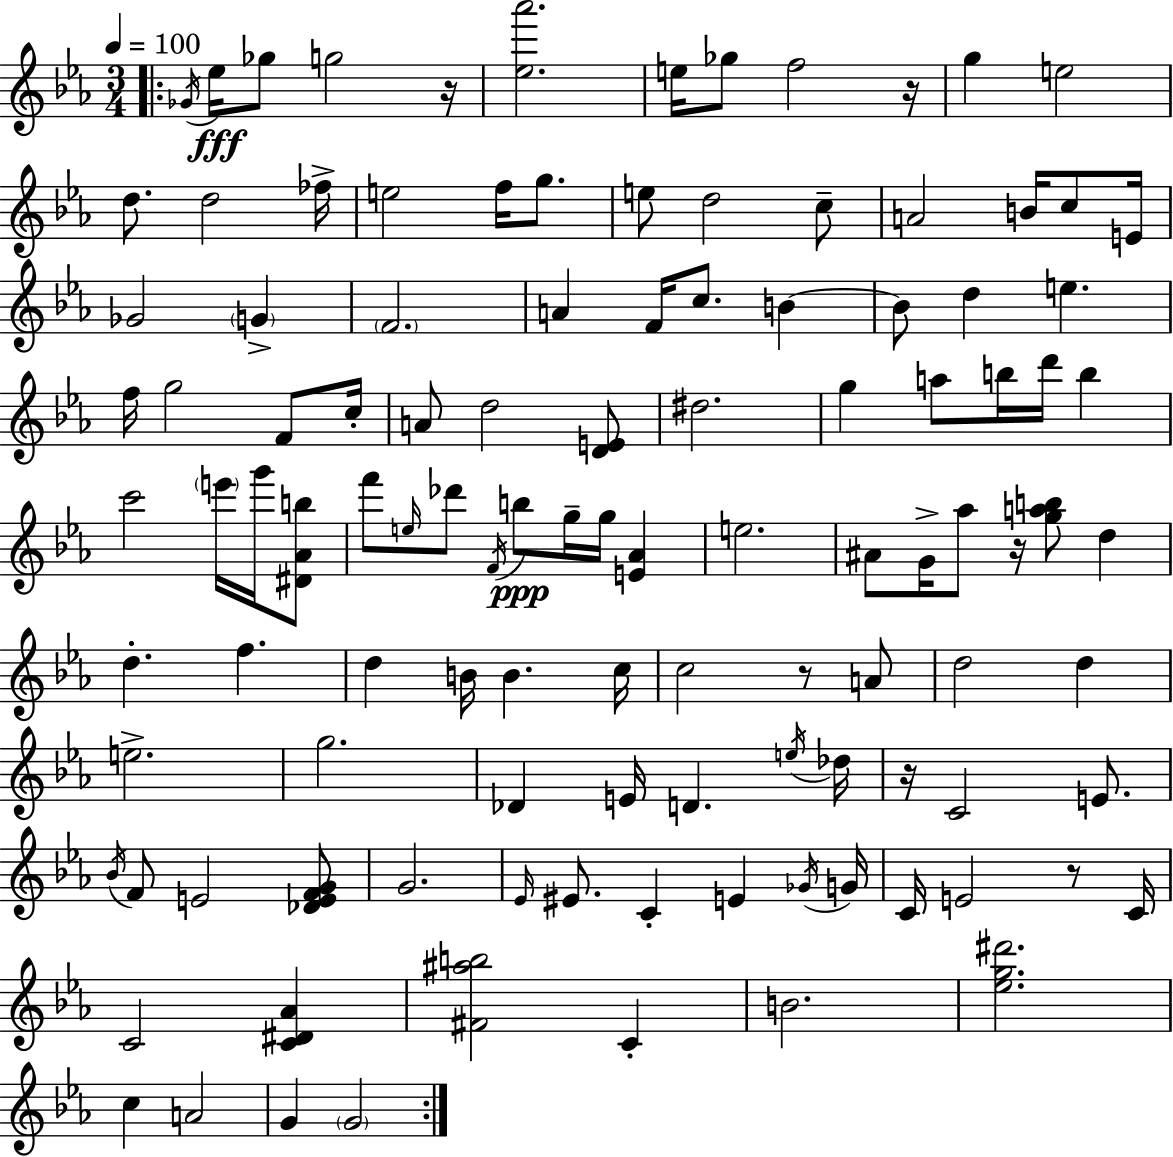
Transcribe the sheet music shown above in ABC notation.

X:1
T:
M:3/4
L:1/8
Q:1/4=100
K:Cm
|: {/_G/2} !fff!e/2 _g =g4 z/2 | [ea']6 | =e/2 _g f4 z/2 | g2 =e4 |
d3/2 d4 !accent!_f/2 | =e4 f/2 g3/2 | =e d4 !tenuto!c | =A4 =B/2 c =E/2 |
_G4 !accent!=G2 | F6 | =A2 F/2 c3/2 =B2- | =B d2 =e3 |
f/2 g4 F .c/2 | =A d4 [D=E] | ^d6 | g2 =a =b/2 d'/2 =b2 |
c'4 =e'/2 g'/2 [^DA=b] | f' {=e/2} _d' {/F/2} !ppp!=b !tenuto!g/2 g/2 [=EA]2 | =e6 | ^A !accent!G/2 _a z/2 [g=a=b] d2 |
.d3 f3 | d2 =B/2 =B3 c/2 | c4 z =A | d4 d2 |
!accent!=e6 | g6 | _D2 =E/2 =D3 {/=e/2} _d/2 | z/2 C4 =E3/2 |
{/B/2} F =E4 [_D=EFG] | G6 | {E/2} ^E3/2 .C2 =E2 {/_G/2} =G/2 | C/2 =E4 z C/2 |
C4 [C^DA]2 | [^F^a=b]4 .C2 | =B6 | [eg^d']6 |
c2 =A4 | G2 G4 :|